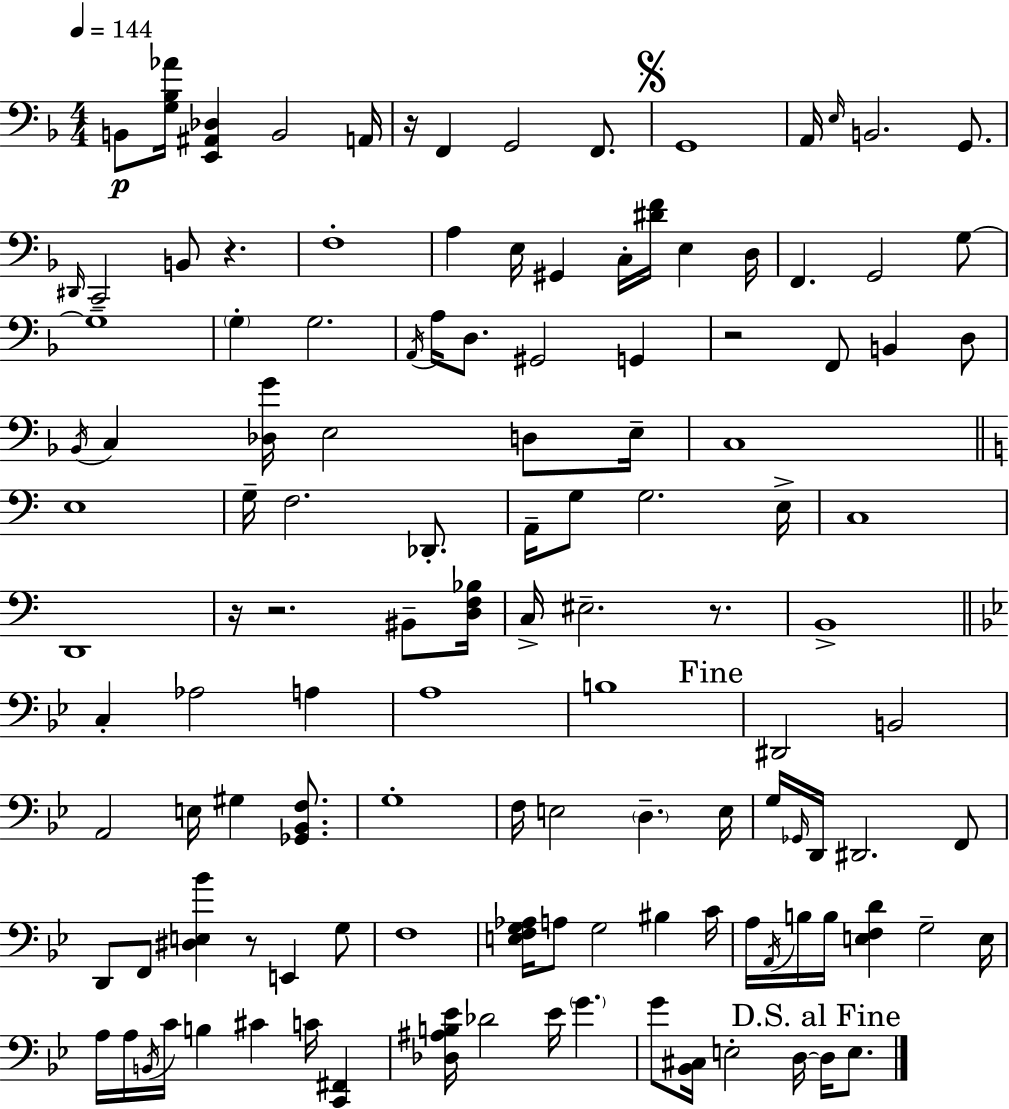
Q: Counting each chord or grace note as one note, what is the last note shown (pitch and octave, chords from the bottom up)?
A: E3